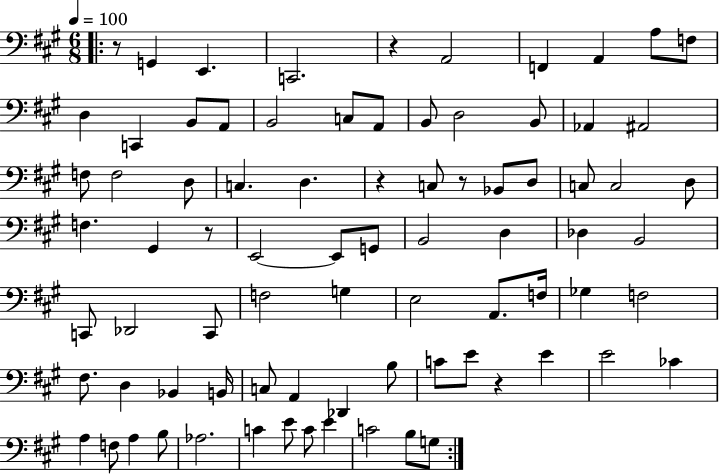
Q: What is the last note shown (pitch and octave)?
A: G3